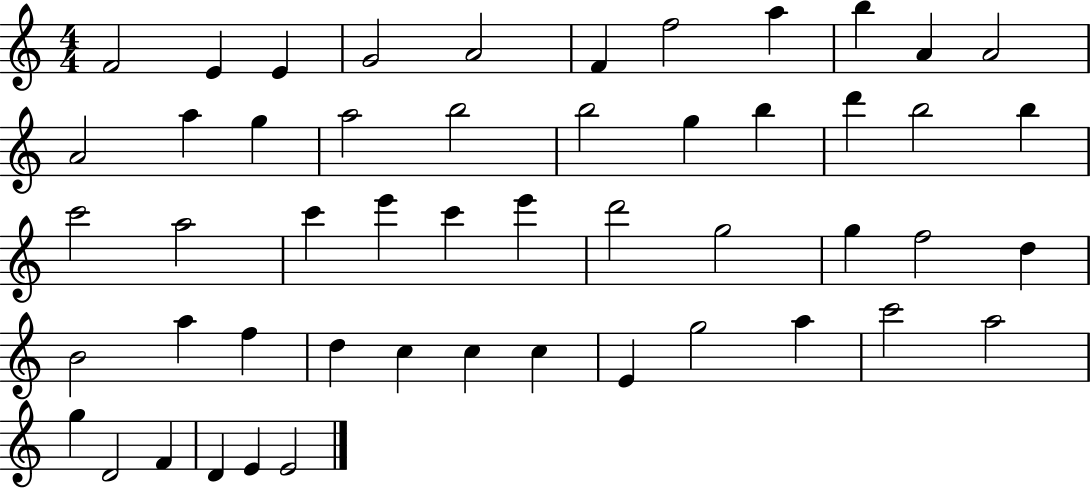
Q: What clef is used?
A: treble